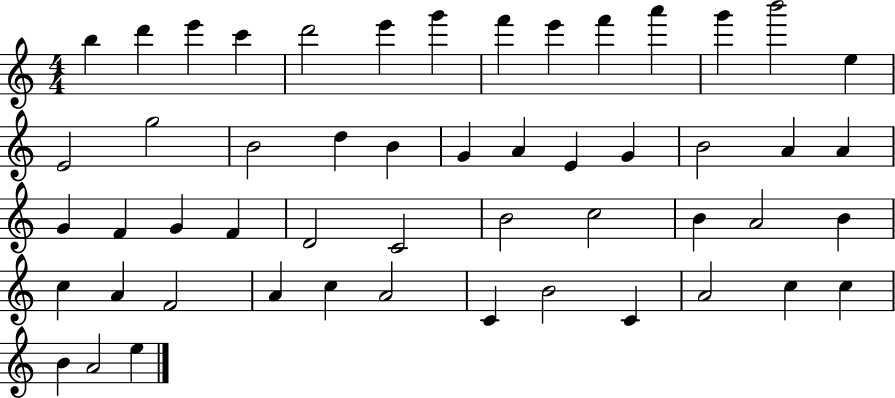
B5/q D6/q E6/q C6/q D6/h E6/q G6/q F6/q E6/q F6/q A6/q G6/q B6/h E5/q E4/h G5/h B4/h D5/q B4/q G4/q A4/q E4/q G4/q B4/h A4/q A4/q G4/q F4/q G4/q F4/q D4/h C4/h B4/h C5/h B4/q A4/h B4/q C5/q A4/q F4/h A4/q C5/q A4/h C4/q B4/h C4/q A4/h C5/q C5/q B4/q A4/h E5/q